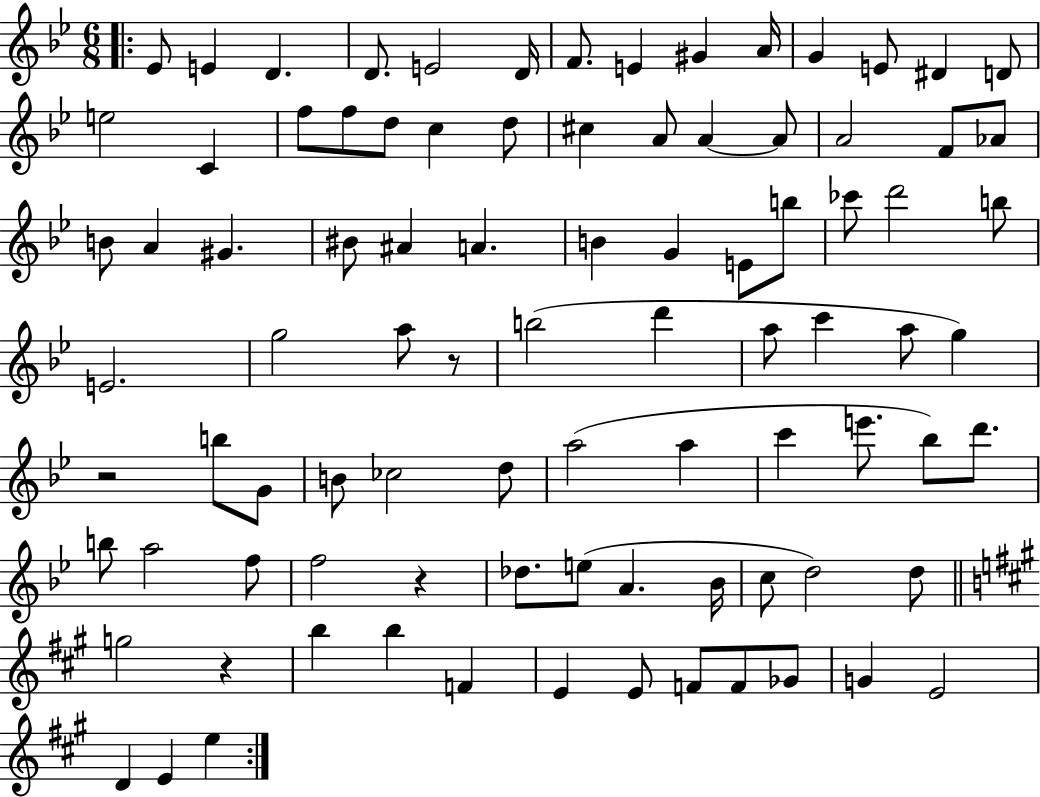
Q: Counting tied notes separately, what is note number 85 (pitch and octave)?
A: E4